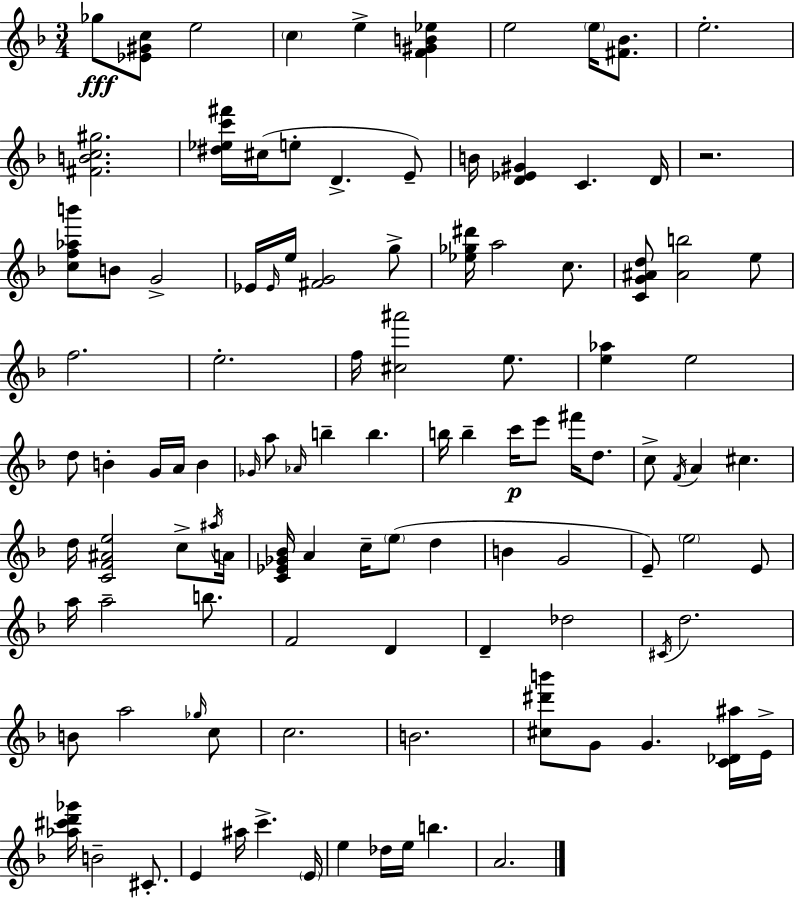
{
  \clef treble
  \numericTimeSignature
  \time 3/4
  \key f \major
  ges''8\fff <ees' gis' c''>8 e''2 | \parenthesize c''4 e''4-> <f' gis' b' ees''>4 | e''2 \parenthesize e''16 <fis' bes'>8. | e''2.-. | \break <fis' b' c'' gis''>2. | <dis'' ees'' c''' fis'''>16 cis''16( e''8-. d'4.-> e'8--) | b'16 <d' ees' gis'>4 c'4. d'16 | r2. | \break <c'' f'' aes'' b'''>8 b'8 g'2-> | ees'16 \grace { ees'16 } e''16 <fis' g'>2 g''8-> | <ees'' ges'' dis'''>16 a''2 c''8. | <c' g' ais' d''>8 <ais' b''>2 e''8 | \break f''2. | e''2.-. | f''16 <cis'' ais'''>2 e''8. | <e'' aes''>4 e''2 | \break d''8 b'4-. g'16 a'16 b'4 | \grace { ges'16 } a''8 \grace { aes'16 } b''4-- b''4. | b''16 b''4-- c'''16\p e'''8 fis'''16 d''8. | c''8-> \acciaccatura { f'16 } a'4 cis''4. | \break d''16 <c' f' ais' e''>2 c''8-> \acciaccatura { ais''16 } a'16 | <c' ees' ges' bes'>16 a'4 c''16-- \parenthesize e''8( d''4 | b'4 g'2 | e'8--) \parenthesize e''2 e'8 | \break a''16 a''2-- b''8. | f'2 d'4 | d'4-- des''2 | \acciaccatura { cis'16 } d''2. | \break b'8 a''2 \grace { ges''16 } c''8 | c''2. | b'2. | <cis'' dis''' b'''>8 g'8 g'4. <c' des' ais''>16 e'16-> | \break <aes'' cis''' d''' ges'''>16 b'2-- cis'8.-. | e'4 ais''16 c'''4.-> \parenthesize e'16 | e''4 des''16 e''16 b''4. | a'2. | \break \bar "|."
}